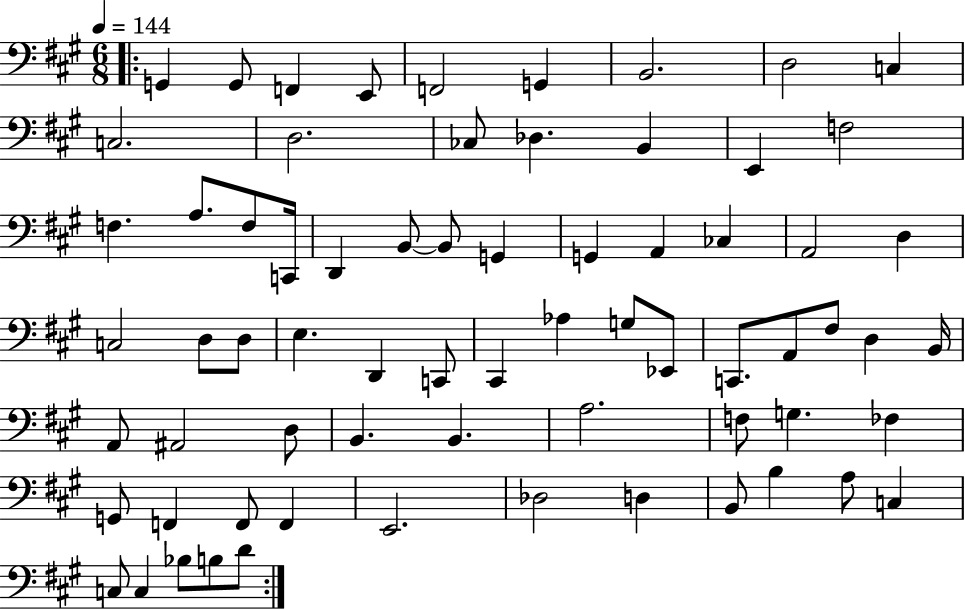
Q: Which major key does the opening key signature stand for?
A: A major